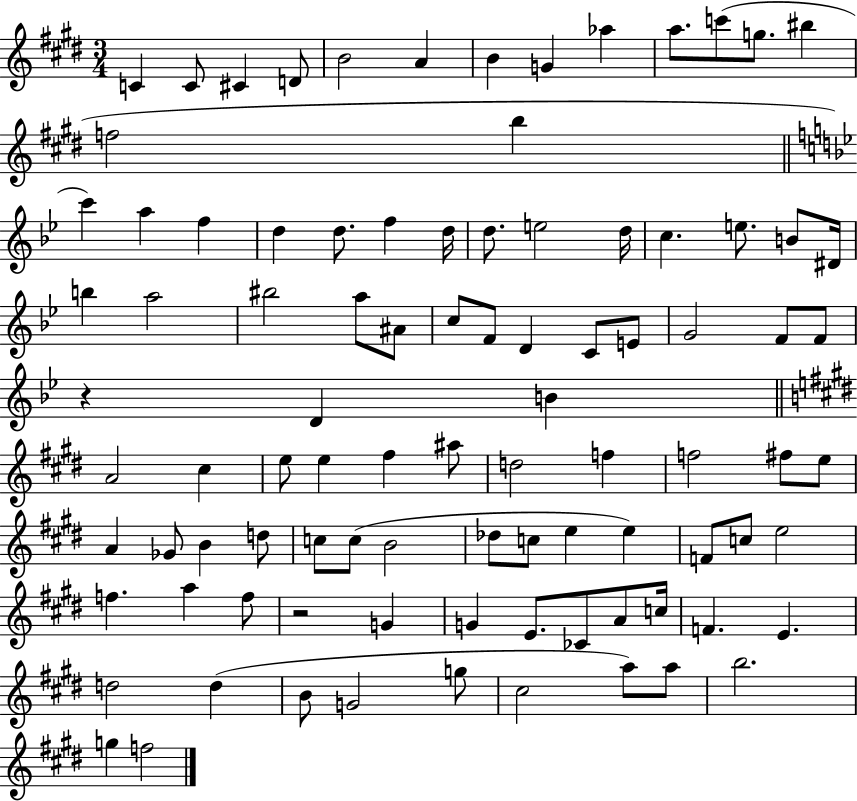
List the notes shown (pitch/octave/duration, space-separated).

C4/q C4/e C#4/q D4/e B4/h A4/q B4/q G4/q Ab5/q A5/e. C6/e G5/e. B#5/q F5/h B5/q C6/q A5/q F5/q D5/q D5/e. F5/q D5/s D5/e. E5/h D5/s C5/q. E5/e. B4/e D#4/s B5/q A5/h B#5/h A5/e A#4/e C5/e F4/e D4/q C4/e E4/e G4/h F4/e F4/e R/q D4/q B4/q A4/h C#5/q E5/e E5/q F#5/q A#5/e D5/h F5/q F5/h F#5/e E5/e A4/q Gb4/e B4/q D5/e C5/e C5/e B4/h Db5/e C5/e E5/q E5/q F4/e C5/e E5/h F5/q. A5/q F5/e R/h G4/q G4/q E4/e. Cb4/e A4/e C5/s F4/q. E4/q. D5/h D5/q B4/e G4/h G5/e C#5/h A5/e A5/e B5/h. G5/q F5/h